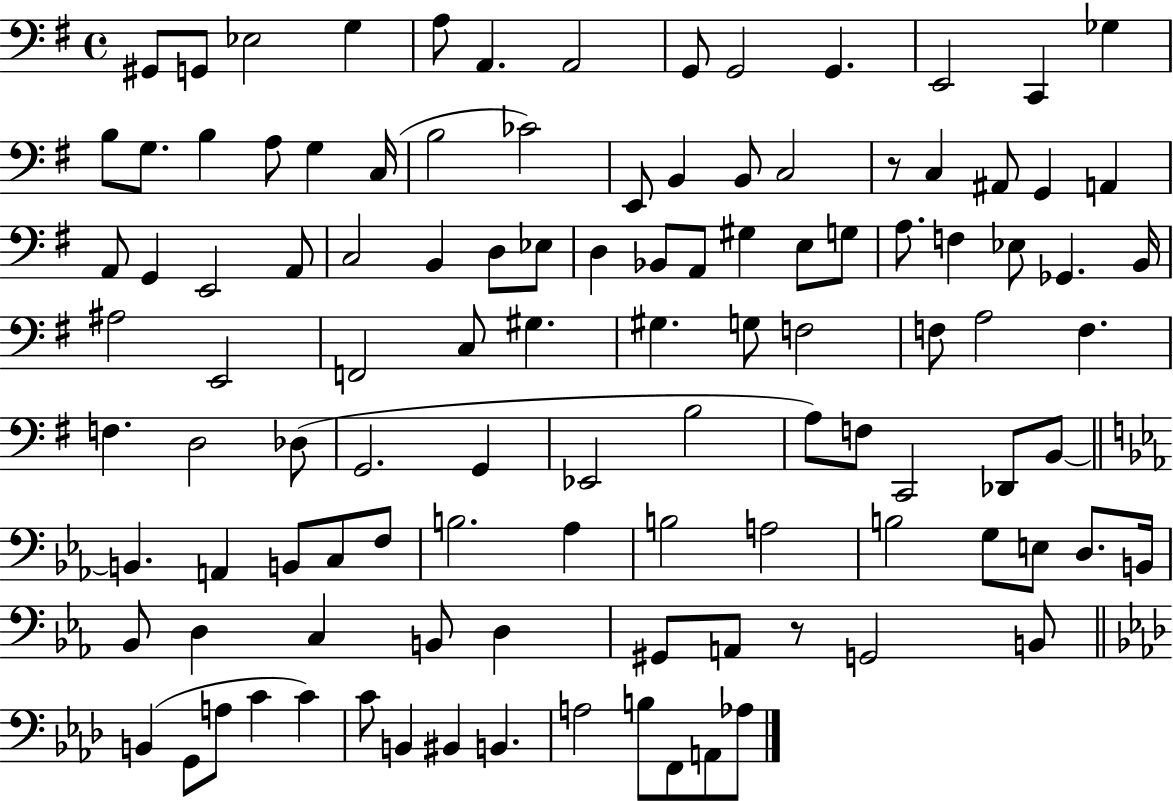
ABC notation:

X:1
T:
M:C
L:1/8
K:G clef=bass
^G,, =G,, _E,4 =G,2 | A, A,,3 A,,4 | G,, G,,4 G,,3 | E,,4 C,,2 _G,2 |
B, G,3/2 B,2 A, G,2 (C,/2 | B,4 _C4) | E,, B,,2 B,, C,4 | z C,2 ^A,, G,,2 =A,,2 |
A,, G,,2 E,,4 A,, | C,4 B,,2 D, _E, | D,2 _B,, A,, ^G,2 E, =G, | A,3/2 =F,2 _E, _G,,3 B,,/2 |
^A,4 E,,4 | =F,,4 C, ^G,3 | ^G,3 =G, =F,4 | =F, A,4 =F,3 |
=F,3 D,4 (_D, | G,,6 G,,2 | _E,,4 B,4 | A,) =F, C,,4 _D,, B,,- ||
K:Eb clef=bass
=B,,3 =A,,2 =B,, C, F, | =B,6 A,2 | =B,4 =A,4 | =B,4 G, =E, D,3/2 =B,,/2 |
B,, D,2 C,2 =B,, D,2 | ^G,, =A,, z =G,,4 =B,, ||
K:Fm clef=bass
(=B,,2 G,, =A, C2 C2) | C =B,,2 ^B,,2 =B,,3 | =A,4 =B, F,, =A,, _A, |]